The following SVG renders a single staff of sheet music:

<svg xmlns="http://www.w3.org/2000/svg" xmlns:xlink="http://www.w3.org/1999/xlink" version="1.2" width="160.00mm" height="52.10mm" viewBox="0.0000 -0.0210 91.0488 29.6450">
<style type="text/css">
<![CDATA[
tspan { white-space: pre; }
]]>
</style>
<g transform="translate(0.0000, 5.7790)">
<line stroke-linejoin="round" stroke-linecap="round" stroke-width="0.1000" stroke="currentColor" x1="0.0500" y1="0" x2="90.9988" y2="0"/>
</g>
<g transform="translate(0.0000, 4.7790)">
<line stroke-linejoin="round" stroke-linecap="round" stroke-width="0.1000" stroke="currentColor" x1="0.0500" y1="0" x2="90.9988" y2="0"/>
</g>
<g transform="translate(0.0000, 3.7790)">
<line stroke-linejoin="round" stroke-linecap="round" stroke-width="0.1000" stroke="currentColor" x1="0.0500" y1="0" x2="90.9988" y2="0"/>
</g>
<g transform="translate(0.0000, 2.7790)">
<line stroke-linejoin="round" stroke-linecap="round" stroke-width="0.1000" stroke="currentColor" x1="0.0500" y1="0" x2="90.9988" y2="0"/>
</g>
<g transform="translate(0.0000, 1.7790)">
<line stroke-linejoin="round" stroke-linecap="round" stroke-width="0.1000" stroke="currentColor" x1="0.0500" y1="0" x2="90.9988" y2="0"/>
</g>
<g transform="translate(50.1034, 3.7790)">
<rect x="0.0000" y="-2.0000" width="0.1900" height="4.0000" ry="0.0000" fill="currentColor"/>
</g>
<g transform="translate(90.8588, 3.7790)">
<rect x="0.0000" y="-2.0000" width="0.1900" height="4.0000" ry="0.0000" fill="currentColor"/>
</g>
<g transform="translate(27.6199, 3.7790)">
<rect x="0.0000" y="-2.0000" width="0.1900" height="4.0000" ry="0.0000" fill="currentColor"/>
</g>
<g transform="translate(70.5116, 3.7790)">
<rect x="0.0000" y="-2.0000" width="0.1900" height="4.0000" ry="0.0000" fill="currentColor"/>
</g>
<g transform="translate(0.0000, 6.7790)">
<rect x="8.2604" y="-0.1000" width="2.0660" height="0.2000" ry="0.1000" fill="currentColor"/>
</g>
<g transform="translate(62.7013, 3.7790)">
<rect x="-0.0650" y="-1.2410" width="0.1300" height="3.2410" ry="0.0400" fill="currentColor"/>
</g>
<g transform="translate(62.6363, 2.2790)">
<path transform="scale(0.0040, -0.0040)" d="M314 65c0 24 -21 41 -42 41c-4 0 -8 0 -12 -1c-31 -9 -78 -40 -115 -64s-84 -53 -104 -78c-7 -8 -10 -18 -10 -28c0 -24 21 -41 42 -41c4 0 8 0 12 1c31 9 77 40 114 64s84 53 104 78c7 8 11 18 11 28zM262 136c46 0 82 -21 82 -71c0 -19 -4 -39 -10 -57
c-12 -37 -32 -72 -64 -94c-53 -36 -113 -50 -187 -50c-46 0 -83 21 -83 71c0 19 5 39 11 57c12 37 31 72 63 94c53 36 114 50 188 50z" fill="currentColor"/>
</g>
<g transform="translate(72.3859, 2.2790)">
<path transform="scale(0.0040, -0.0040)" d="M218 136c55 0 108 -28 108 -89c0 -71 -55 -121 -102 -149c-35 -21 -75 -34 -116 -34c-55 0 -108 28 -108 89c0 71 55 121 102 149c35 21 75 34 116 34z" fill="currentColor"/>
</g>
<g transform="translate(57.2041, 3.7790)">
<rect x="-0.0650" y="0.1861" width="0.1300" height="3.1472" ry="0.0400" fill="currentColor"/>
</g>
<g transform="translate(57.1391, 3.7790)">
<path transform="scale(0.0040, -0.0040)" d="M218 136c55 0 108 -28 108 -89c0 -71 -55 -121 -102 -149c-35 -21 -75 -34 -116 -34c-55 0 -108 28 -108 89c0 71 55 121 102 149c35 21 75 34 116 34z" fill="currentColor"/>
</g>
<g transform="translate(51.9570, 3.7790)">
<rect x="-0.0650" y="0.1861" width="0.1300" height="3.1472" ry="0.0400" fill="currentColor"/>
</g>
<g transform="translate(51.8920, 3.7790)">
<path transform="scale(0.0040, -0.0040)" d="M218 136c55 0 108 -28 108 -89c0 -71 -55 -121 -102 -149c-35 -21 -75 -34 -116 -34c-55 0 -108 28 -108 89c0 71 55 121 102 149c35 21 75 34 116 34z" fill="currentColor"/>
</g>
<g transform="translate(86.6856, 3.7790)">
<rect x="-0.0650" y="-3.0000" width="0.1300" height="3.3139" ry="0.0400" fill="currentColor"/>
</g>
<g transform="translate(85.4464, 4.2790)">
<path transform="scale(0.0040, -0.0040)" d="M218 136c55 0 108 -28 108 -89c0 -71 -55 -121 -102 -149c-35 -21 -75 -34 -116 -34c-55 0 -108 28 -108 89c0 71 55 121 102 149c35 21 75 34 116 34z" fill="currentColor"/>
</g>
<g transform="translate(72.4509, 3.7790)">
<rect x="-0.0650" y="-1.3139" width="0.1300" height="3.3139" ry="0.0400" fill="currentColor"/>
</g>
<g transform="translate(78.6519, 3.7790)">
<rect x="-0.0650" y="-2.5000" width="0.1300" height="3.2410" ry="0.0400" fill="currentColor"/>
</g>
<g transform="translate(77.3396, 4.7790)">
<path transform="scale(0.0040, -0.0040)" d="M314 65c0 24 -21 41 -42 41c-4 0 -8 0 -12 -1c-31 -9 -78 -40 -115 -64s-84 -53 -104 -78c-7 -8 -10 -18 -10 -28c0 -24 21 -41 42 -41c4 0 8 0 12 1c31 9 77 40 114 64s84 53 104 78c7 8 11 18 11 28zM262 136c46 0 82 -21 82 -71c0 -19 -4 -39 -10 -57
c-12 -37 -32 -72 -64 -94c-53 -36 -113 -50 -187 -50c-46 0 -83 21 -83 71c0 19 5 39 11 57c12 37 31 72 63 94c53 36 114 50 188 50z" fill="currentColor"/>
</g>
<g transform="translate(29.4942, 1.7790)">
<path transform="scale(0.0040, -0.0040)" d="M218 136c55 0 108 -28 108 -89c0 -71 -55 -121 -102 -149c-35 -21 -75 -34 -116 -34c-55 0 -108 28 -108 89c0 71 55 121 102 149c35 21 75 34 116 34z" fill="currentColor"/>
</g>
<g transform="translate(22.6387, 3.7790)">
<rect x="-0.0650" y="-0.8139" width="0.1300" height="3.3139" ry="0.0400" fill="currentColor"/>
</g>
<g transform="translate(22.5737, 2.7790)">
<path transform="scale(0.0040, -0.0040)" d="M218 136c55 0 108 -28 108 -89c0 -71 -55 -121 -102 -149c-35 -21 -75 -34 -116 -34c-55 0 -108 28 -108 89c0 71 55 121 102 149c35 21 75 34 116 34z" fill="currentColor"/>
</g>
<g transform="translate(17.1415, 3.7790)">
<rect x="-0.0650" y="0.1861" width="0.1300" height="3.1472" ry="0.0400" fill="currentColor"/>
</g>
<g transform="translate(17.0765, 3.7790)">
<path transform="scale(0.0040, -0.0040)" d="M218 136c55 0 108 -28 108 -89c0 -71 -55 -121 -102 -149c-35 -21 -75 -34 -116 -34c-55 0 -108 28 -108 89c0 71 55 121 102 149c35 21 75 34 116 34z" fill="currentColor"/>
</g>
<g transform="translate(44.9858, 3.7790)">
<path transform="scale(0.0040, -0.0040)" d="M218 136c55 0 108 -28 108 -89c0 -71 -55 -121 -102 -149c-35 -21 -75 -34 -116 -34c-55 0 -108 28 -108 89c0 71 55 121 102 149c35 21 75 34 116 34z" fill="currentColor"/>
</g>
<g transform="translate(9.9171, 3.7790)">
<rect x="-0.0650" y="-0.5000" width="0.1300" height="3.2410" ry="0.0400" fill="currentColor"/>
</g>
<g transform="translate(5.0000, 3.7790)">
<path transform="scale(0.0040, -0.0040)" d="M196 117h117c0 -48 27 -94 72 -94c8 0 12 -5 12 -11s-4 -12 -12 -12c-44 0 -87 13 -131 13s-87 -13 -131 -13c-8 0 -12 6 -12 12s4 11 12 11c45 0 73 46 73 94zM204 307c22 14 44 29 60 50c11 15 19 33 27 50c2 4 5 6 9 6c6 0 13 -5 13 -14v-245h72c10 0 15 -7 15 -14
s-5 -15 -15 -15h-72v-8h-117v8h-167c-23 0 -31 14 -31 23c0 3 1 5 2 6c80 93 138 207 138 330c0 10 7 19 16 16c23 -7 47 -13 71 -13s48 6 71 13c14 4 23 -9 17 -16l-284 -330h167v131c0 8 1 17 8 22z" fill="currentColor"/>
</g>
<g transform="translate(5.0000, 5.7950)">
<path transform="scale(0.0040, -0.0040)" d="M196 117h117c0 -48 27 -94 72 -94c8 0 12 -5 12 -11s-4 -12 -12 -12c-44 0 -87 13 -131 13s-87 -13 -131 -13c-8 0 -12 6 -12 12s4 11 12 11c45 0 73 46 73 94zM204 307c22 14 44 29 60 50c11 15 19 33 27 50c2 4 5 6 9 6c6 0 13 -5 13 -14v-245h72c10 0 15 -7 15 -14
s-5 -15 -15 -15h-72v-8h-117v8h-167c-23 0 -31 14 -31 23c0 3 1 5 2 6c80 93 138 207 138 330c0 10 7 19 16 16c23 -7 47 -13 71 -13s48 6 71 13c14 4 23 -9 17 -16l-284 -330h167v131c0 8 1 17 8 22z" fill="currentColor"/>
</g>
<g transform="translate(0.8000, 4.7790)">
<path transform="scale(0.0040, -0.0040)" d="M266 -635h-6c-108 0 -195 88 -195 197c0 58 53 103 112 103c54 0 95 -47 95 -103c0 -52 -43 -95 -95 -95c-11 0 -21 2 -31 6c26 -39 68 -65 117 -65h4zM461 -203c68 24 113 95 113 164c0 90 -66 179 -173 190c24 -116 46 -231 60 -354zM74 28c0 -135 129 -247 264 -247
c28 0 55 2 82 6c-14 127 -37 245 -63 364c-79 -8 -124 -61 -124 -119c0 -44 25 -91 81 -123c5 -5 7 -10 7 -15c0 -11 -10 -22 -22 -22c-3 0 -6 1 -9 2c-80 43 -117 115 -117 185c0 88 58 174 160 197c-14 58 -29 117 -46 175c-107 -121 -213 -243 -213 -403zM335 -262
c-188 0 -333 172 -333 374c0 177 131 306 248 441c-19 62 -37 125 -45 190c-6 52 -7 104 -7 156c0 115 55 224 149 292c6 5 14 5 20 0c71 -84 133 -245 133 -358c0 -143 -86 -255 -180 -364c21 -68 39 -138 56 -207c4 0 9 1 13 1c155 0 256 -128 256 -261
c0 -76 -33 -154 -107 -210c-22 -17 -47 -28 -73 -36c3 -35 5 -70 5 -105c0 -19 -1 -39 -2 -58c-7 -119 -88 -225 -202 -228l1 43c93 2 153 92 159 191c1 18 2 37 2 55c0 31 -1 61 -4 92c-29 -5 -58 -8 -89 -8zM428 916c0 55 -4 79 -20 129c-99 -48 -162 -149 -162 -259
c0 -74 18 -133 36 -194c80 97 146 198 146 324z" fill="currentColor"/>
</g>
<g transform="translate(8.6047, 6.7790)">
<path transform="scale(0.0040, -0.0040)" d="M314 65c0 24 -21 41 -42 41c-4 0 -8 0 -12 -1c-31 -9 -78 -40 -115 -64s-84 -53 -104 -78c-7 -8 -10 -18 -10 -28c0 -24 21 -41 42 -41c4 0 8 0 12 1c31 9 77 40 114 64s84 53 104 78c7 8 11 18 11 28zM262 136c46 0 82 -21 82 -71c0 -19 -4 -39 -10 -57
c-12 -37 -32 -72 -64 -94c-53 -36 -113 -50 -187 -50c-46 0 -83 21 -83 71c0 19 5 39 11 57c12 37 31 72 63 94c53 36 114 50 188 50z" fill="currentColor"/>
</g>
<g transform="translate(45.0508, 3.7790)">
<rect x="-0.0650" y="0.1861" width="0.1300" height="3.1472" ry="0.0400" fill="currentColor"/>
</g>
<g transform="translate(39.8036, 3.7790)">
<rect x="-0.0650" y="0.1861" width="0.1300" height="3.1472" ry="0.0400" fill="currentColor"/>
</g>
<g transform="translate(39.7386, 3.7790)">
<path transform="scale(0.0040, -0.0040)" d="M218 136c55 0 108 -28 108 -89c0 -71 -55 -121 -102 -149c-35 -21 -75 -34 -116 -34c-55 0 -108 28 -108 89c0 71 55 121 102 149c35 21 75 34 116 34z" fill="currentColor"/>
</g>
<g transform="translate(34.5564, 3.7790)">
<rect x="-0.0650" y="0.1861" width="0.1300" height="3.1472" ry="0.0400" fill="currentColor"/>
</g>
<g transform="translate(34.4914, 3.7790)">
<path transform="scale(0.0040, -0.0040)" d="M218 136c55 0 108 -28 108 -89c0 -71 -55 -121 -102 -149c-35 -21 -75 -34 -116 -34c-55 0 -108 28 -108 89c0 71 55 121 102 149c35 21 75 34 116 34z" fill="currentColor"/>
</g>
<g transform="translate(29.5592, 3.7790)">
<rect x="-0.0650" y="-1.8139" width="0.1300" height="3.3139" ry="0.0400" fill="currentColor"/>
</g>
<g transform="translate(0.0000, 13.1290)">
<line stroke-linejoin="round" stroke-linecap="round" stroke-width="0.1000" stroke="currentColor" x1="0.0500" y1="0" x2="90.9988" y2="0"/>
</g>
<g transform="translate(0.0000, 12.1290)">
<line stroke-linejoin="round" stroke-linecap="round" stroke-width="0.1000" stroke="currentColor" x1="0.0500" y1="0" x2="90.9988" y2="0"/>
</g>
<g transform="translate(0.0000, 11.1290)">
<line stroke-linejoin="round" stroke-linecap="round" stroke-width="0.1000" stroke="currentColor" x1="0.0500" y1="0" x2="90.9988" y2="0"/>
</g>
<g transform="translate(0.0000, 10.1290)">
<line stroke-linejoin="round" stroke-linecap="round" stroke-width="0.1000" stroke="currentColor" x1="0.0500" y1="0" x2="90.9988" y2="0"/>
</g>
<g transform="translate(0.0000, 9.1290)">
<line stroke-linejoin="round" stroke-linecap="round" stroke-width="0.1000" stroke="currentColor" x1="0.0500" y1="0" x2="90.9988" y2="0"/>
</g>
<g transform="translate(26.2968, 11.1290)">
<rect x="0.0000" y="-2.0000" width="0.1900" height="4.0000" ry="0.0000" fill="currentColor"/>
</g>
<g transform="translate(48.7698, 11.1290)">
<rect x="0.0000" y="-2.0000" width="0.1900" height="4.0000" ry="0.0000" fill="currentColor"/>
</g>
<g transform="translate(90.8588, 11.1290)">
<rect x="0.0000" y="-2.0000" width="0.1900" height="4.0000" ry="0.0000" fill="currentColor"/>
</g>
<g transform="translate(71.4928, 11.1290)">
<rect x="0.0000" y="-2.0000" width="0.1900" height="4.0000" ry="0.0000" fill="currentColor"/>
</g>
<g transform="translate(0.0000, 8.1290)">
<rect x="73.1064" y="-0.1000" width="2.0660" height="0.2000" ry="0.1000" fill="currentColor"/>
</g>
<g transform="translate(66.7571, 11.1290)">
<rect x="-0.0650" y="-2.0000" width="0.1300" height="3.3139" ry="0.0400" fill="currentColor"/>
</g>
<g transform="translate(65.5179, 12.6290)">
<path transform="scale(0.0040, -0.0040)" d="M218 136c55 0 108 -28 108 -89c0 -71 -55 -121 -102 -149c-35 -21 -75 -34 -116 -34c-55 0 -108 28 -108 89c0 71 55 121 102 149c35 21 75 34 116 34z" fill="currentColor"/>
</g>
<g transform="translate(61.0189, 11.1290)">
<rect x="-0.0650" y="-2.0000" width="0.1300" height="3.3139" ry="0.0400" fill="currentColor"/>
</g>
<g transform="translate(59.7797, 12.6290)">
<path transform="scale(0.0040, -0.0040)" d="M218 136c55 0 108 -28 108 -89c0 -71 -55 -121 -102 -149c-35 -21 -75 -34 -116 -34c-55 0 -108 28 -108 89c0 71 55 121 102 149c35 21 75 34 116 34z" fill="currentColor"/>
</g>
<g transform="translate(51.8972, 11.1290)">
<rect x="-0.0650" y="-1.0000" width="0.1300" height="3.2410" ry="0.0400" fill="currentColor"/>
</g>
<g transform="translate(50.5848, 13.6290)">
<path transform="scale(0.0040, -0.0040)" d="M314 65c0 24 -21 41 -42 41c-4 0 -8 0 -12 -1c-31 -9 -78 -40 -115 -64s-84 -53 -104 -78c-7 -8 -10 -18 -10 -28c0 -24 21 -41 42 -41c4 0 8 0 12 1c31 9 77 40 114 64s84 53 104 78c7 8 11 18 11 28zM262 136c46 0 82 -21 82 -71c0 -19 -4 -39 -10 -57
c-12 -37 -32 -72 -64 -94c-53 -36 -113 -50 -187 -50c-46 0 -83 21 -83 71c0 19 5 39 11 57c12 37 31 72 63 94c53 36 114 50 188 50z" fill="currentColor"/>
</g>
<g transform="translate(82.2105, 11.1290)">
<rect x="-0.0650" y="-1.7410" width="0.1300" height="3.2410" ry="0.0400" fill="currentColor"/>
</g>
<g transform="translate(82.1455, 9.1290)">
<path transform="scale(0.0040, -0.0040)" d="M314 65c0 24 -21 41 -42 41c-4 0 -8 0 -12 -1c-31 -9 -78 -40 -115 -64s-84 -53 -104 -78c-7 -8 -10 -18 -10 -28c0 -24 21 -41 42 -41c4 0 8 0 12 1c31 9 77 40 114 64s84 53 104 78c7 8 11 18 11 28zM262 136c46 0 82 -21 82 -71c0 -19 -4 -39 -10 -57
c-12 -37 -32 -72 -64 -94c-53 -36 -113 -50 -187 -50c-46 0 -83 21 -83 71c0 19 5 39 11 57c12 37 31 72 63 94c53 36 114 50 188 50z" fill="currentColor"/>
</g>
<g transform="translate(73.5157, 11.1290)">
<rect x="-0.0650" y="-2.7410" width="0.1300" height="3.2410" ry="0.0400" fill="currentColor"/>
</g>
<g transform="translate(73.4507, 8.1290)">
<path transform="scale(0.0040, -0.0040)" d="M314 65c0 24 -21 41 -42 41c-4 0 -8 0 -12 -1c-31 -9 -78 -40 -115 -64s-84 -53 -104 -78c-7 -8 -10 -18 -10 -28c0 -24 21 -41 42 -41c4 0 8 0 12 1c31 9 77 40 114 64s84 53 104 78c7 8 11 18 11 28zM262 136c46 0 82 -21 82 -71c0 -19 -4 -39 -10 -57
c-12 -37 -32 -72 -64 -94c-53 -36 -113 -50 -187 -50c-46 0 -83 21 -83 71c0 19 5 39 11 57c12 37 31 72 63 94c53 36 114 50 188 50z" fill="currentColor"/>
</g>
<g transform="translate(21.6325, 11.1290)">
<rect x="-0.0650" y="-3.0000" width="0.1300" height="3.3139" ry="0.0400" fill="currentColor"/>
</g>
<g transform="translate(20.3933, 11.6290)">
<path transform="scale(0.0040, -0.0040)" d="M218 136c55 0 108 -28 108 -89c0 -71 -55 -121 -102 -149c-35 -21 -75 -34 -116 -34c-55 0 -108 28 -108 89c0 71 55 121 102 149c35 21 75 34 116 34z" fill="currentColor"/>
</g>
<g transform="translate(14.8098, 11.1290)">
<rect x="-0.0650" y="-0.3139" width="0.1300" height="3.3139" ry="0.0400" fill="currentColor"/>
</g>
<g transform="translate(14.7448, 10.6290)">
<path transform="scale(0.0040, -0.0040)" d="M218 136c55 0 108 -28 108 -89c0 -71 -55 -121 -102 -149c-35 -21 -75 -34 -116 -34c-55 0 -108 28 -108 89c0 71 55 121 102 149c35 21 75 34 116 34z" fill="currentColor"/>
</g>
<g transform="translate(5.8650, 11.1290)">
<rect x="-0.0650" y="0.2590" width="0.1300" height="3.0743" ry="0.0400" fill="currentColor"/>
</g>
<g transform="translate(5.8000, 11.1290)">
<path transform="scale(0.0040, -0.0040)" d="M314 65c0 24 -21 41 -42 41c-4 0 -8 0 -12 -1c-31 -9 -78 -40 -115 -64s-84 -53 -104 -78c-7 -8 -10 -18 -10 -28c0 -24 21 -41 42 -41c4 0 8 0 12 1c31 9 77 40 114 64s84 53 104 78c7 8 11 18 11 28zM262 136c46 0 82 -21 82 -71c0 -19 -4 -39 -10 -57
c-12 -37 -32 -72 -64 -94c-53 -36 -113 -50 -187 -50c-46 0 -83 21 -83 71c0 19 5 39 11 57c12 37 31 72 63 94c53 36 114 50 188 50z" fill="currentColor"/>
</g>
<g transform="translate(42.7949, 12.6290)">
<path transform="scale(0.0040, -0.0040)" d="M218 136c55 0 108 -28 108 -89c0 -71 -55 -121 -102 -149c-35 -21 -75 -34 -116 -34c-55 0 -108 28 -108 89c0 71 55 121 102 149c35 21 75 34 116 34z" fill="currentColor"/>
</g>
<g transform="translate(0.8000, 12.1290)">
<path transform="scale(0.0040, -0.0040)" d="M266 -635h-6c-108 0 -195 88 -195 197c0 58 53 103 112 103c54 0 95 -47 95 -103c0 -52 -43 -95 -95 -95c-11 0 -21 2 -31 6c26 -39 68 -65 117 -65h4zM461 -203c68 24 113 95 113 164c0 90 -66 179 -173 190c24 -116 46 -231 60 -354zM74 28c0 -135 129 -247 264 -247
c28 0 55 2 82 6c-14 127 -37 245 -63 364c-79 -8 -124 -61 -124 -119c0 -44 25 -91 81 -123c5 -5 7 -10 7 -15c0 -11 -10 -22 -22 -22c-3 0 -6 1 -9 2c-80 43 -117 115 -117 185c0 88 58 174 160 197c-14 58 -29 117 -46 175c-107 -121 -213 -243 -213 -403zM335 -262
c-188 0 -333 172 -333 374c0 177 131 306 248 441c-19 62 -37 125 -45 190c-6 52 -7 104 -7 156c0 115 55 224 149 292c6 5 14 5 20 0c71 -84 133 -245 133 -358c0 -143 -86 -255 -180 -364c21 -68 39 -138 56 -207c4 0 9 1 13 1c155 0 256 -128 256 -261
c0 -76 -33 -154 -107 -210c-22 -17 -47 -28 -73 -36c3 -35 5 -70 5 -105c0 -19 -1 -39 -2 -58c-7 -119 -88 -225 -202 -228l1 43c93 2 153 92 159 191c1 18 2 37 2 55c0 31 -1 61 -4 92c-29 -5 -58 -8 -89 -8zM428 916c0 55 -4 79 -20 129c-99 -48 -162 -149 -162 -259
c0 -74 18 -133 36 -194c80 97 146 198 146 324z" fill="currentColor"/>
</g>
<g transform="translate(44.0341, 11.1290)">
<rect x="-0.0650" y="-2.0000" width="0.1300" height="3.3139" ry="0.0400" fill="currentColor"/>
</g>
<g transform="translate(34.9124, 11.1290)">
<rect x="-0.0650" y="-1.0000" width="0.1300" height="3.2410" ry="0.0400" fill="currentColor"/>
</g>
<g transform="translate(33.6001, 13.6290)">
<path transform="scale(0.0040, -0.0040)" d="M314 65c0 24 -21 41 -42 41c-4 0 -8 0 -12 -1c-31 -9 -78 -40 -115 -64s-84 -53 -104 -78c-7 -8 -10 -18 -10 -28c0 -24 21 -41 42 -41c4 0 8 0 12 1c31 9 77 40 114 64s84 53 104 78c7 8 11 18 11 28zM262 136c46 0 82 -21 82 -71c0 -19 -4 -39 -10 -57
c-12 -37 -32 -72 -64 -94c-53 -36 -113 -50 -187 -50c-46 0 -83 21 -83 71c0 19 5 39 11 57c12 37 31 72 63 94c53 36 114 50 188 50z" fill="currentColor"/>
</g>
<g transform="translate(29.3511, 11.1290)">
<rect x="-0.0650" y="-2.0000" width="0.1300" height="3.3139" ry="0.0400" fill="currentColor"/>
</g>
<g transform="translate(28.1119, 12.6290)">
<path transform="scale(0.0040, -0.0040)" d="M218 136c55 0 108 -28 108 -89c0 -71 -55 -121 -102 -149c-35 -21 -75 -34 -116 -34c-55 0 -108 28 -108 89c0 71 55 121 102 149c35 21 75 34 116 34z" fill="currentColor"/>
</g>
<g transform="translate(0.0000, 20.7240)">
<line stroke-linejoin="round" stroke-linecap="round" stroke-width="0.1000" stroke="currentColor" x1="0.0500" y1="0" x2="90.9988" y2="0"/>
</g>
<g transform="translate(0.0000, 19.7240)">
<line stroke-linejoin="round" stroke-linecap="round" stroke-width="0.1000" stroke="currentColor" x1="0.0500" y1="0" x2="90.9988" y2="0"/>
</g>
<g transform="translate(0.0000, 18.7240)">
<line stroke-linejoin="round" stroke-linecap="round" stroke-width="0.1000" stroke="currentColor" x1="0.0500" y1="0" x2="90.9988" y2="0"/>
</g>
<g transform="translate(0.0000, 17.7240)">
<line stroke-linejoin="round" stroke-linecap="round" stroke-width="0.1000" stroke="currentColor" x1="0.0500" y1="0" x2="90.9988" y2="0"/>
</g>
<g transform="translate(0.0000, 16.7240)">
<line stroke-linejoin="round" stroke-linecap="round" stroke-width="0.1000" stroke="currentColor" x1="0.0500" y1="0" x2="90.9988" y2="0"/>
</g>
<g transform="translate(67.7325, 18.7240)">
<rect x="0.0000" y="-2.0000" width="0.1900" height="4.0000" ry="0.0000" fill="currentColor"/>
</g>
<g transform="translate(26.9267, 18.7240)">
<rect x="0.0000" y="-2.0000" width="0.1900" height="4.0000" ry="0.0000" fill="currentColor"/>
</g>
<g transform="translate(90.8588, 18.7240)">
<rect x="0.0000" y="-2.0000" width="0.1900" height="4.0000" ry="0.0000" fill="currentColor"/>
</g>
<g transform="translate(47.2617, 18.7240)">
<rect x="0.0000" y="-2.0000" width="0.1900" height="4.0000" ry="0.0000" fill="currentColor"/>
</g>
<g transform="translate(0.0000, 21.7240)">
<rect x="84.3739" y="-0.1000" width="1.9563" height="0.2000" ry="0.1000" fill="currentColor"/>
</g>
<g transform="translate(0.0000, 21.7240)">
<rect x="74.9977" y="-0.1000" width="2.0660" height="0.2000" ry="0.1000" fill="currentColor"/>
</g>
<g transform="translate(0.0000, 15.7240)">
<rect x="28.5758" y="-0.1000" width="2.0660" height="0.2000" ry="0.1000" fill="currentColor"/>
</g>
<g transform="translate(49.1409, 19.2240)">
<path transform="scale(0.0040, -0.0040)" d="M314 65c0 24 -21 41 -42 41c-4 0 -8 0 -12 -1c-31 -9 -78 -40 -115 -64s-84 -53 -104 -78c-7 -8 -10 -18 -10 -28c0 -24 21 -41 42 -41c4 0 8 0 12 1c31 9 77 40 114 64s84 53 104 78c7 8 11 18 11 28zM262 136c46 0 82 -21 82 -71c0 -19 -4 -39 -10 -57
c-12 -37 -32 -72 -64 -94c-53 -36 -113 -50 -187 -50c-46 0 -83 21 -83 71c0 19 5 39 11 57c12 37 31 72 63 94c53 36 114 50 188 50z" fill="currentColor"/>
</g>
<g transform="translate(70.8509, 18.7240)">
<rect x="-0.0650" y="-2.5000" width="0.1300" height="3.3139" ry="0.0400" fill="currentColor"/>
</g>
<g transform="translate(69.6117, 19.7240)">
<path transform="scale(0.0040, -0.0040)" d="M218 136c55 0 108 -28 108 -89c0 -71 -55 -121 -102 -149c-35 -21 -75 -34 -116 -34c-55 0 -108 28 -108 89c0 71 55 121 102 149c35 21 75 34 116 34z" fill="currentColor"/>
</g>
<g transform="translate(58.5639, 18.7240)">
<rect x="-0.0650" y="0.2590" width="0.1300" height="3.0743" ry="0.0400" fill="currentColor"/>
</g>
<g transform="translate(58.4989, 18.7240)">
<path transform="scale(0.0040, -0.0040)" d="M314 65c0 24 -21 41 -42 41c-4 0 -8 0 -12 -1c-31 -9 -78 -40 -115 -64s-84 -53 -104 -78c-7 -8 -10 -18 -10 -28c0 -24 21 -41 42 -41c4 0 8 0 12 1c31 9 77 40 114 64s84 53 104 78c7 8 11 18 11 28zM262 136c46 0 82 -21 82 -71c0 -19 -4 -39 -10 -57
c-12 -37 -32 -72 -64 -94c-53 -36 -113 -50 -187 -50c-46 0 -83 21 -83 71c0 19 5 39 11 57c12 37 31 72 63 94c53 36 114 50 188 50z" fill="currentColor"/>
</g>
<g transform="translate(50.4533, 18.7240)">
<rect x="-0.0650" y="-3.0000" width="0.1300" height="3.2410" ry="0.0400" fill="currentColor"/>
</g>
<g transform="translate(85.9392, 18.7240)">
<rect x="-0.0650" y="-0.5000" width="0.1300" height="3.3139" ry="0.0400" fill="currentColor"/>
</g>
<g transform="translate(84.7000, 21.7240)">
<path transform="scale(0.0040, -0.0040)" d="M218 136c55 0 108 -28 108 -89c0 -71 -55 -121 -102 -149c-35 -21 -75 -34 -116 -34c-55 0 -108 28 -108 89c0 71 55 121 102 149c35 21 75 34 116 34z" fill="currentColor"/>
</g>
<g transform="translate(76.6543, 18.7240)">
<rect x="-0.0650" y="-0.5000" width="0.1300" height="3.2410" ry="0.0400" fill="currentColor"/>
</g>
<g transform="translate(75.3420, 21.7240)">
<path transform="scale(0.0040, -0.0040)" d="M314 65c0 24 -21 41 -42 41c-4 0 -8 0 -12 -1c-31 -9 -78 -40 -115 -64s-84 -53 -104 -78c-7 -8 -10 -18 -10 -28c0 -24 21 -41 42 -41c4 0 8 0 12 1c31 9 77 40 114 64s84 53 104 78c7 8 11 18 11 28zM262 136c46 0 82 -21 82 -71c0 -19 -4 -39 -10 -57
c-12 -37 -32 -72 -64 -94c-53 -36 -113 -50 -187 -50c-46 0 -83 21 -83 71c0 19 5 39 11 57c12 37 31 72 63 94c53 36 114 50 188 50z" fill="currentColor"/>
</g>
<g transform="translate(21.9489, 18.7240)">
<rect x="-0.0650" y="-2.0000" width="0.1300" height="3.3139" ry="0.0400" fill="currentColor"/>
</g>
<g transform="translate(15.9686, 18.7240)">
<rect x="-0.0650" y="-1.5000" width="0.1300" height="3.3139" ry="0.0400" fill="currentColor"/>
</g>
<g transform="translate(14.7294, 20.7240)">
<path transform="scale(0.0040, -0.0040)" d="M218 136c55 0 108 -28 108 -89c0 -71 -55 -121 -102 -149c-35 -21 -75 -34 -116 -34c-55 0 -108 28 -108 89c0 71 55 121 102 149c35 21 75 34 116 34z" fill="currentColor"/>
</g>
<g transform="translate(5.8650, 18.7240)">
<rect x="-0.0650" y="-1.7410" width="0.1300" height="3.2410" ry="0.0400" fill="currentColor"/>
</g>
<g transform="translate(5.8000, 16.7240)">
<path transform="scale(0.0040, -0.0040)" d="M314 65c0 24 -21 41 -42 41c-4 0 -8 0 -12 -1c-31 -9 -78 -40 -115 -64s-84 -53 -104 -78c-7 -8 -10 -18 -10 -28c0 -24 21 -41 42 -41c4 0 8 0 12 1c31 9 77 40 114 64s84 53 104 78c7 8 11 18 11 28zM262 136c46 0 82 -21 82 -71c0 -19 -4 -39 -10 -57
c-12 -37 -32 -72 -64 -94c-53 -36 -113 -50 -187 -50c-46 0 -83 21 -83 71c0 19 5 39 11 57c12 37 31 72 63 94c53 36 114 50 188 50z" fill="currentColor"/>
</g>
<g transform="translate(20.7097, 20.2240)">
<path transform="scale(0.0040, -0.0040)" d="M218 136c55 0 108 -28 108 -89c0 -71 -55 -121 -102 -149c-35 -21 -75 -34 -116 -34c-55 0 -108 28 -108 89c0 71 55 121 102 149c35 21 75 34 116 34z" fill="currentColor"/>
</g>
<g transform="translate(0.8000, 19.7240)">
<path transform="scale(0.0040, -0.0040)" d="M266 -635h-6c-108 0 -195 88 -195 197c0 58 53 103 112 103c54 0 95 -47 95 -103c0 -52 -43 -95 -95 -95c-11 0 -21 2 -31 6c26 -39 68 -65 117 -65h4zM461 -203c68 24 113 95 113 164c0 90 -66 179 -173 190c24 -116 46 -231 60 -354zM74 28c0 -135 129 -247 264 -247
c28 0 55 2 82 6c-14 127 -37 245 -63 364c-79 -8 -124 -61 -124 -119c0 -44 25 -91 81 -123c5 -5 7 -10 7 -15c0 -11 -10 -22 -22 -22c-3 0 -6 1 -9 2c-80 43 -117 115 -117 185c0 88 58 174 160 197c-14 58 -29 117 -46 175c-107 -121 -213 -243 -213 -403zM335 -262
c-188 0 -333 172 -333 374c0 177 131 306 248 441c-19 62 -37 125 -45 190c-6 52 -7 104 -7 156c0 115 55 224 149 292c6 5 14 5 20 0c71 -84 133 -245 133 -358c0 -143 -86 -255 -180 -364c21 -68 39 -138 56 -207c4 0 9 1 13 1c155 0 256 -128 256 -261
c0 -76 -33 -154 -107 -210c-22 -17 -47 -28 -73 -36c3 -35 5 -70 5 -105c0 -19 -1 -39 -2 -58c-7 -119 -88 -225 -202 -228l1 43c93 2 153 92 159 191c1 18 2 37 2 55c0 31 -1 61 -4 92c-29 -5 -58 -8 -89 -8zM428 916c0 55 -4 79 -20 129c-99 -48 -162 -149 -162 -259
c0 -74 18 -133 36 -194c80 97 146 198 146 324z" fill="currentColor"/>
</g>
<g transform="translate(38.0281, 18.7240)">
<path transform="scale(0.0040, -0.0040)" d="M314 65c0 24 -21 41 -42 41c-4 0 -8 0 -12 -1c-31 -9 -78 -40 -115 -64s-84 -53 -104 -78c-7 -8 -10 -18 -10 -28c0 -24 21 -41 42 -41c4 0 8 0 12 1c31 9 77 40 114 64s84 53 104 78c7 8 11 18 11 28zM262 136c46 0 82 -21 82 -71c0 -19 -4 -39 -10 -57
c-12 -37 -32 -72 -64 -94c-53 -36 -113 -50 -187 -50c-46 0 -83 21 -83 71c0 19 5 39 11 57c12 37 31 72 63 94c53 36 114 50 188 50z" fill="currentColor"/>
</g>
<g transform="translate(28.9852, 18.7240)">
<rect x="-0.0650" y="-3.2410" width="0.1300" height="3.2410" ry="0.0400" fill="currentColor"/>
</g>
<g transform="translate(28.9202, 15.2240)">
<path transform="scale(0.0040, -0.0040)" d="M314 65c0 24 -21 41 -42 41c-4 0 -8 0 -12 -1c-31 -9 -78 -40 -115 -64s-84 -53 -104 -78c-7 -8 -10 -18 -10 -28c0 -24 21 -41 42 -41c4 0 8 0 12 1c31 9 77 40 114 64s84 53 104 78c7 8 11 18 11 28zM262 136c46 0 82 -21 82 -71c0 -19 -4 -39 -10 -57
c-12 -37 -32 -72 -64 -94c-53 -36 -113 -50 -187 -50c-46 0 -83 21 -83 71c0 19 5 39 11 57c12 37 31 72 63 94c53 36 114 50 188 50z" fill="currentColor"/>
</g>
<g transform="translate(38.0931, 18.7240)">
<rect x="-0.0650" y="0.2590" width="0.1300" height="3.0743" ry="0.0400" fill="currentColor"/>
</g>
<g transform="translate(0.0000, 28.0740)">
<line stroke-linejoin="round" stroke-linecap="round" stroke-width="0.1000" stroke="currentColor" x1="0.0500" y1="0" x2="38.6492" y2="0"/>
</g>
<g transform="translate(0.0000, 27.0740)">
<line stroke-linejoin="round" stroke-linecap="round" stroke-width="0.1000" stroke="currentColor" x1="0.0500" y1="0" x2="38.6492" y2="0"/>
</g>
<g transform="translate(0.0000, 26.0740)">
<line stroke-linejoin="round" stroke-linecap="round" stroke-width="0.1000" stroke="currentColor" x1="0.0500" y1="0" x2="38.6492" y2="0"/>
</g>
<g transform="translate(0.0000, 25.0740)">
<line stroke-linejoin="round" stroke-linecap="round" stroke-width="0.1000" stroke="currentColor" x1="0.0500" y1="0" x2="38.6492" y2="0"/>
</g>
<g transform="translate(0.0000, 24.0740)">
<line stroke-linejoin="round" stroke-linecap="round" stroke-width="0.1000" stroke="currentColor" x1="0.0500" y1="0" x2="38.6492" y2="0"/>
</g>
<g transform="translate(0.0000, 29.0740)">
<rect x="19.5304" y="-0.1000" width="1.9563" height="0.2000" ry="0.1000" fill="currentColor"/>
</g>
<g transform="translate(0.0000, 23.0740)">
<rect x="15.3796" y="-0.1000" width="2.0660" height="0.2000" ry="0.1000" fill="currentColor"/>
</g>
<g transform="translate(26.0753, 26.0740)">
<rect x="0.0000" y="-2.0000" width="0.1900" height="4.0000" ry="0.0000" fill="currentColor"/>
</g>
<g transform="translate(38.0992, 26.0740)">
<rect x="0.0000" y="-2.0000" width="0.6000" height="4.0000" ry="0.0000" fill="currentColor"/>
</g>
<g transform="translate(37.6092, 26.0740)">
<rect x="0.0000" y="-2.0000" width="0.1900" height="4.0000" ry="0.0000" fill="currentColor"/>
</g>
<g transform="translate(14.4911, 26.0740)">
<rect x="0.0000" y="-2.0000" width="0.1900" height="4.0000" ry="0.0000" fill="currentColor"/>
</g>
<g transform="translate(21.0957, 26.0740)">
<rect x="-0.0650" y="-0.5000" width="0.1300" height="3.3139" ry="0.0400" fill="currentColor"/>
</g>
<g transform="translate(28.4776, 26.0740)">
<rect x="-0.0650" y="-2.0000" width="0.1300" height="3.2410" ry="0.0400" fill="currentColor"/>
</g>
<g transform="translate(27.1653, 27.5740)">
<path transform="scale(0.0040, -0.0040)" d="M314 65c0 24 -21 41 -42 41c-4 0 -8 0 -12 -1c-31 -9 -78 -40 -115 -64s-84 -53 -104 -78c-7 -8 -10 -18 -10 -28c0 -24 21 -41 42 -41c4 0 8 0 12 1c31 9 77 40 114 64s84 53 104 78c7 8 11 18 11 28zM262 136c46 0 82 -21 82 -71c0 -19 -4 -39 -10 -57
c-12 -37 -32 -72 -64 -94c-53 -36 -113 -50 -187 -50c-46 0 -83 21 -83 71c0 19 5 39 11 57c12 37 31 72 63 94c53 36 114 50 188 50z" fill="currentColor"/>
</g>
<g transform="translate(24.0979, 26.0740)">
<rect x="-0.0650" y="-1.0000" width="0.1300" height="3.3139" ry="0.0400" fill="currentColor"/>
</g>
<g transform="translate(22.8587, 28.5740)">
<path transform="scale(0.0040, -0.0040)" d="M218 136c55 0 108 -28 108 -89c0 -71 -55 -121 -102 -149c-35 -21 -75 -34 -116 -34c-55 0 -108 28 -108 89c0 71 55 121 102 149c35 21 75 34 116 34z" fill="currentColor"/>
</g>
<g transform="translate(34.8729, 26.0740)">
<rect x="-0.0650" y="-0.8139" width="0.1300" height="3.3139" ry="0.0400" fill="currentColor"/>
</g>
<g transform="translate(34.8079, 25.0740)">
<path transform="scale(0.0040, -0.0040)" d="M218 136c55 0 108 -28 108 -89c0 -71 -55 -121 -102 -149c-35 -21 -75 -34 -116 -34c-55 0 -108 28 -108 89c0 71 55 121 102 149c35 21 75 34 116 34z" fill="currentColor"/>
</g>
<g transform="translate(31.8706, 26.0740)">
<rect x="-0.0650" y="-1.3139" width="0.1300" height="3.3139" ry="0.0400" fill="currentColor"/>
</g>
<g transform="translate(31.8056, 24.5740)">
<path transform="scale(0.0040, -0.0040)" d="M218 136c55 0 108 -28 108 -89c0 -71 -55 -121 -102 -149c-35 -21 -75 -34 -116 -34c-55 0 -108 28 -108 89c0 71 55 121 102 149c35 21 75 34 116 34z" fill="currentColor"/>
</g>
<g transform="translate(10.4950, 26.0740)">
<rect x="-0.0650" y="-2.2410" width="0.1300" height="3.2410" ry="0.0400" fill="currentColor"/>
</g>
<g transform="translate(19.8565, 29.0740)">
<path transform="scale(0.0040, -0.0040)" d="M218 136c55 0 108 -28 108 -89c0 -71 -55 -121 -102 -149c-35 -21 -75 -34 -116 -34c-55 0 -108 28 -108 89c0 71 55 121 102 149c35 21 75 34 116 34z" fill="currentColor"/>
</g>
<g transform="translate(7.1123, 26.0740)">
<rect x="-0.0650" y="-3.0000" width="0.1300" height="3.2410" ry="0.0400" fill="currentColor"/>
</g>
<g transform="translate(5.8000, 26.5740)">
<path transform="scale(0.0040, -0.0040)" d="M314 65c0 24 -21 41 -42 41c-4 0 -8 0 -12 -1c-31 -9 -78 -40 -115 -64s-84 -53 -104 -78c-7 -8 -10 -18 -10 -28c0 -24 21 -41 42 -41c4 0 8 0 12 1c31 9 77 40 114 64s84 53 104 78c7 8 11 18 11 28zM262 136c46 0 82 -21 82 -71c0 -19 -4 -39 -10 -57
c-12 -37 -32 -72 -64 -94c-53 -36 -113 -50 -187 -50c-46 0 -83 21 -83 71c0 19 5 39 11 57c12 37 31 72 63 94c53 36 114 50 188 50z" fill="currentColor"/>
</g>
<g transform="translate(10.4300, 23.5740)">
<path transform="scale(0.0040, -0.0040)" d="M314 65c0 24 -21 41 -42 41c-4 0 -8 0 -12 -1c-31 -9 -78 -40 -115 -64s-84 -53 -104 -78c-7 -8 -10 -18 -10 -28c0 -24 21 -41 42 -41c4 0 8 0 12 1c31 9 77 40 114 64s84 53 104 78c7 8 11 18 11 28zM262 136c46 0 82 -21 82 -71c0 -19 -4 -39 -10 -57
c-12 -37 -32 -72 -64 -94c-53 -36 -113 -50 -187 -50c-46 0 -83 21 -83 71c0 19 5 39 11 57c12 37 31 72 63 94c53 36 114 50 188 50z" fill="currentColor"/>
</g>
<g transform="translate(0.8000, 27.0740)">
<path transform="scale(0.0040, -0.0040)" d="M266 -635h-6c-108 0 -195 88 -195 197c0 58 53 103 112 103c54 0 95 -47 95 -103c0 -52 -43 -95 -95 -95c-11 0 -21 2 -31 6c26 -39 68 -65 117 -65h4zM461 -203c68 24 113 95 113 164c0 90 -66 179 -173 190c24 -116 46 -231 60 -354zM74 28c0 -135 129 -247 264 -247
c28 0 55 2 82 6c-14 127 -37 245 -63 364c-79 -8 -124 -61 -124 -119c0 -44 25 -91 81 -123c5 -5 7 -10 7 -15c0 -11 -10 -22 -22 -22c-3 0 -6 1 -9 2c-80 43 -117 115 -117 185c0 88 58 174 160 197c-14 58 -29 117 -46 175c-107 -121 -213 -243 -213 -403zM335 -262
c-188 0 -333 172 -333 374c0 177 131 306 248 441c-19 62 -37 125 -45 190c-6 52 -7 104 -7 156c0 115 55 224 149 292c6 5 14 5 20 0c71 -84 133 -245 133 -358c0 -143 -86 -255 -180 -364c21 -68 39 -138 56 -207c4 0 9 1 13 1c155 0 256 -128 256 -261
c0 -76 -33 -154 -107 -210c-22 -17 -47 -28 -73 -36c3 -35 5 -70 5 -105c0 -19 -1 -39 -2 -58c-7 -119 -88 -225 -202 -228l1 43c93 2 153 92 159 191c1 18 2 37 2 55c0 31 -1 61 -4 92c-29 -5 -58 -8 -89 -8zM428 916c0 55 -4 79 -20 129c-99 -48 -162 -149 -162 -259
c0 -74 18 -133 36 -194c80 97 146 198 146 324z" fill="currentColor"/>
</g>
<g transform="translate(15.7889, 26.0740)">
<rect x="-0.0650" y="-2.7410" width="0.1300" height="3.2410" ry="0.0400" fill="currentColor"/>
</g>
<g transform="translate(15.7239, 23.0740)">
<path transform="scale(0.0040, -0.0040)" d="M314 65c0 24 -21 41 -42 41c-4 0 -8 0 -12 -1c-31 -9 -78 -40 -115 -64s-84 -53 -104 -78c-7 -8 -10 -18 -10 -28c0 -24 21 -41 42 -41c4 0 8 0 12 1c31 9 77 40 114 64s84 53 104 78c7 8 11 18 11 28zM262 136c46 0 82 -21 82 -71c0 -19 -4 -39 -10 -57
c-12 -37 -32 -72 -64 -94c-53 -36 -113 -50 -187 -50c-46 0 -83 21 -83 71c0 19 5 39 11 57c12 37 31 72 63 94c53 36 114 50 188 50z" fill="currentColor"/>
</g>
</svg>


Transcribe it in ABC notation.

X:1
T:
M:4/4
L:1/8
K:C
C4 B2 d2 | f2 B2 B2 B2 | B2 B2 e4 | e2 G4 A2 |
B4 c2 A2 | F2 D4 F2 | D4 F2 F2 | a4 f4 |
f4 E2 F2 | b4 B4 | A4 B4 | G2 C4 C2 |
A4 g4 | a4 C2 D2 | F4 e2 d2 |]